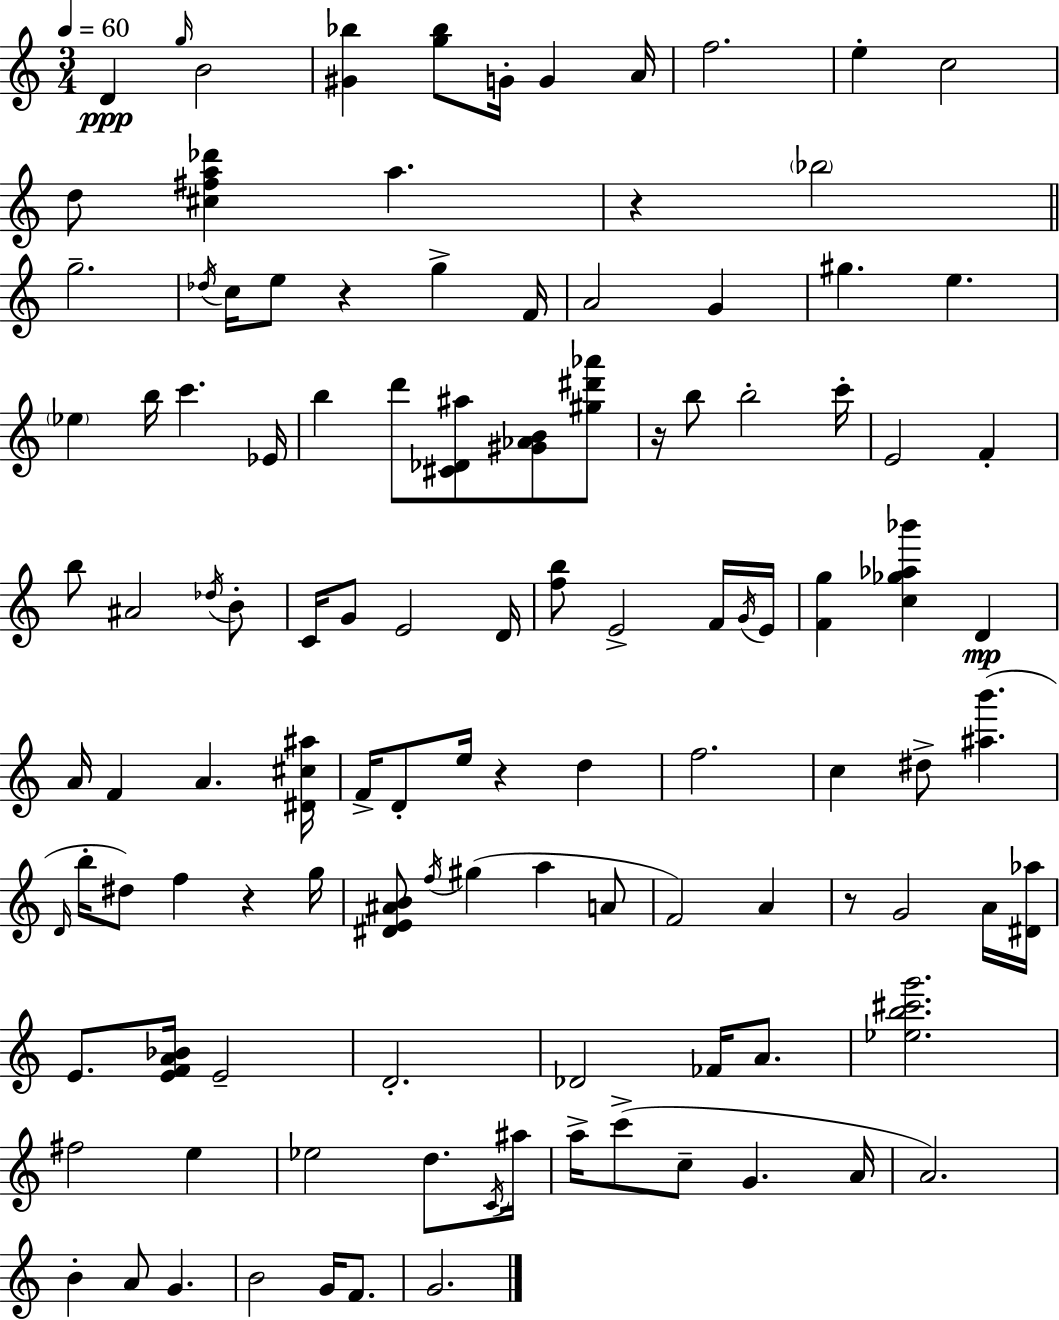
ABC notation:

X:1
T:
M:3/4
L:1/8
Q:1/4=60
K:C
!ppp!D2 {g/2} B4 | [^G_b]2 [=g_b] .=G/2 =G2 A/2 | f6 | .e2 c4 |
d [^c^fa_d']2 a3 | z2 _b4 ||
K:C
!tenuto!g6 | {/_d/2} c/2 e z2 !accent!g2 F/2 | A4 G2 | ^g3 e3 |
_e2 b/2 c'3 _E/2 | b2 d' [^C_D^a] [^G_AB] [^g^d'_a'] | z/2 b .b4 .c'/2 | E4 .F2 |
b ^A4 {/_d/2} .B | C/2 G E4 D/2 | [fb] !accent!E4 F/2 {/G/2} E/2 | [Fg]2 [c_g_a_b']2 !mp!D2 |
A/2 F2 A3 [^D^c^a]/2 | !accent!F/2 .D e/2 z2 d2 | f6 | c2 !accent!^d ([^ab']3 |
{D/2} .b/2 ^d) f2 z2 g/2 | [^DE^AB] {/f/2} (^g2 =a2 =A | F4) A2 | z G4 A/2 [^D_a]/2 |
E3/2 [EFA_B]/2 !tenuto!E4 | .D6 | _D4 _F/2 A3/2 | [_eb^c'g']6 |
^f4 e2 | _e4 d3/2 {/C/2} ^a/2 | !accent!a/2 (!accent!c' !tenuto!c G3 A/2 | A6) |
.B2 A G3 | B4 G/2 F3/2 | G6 |]